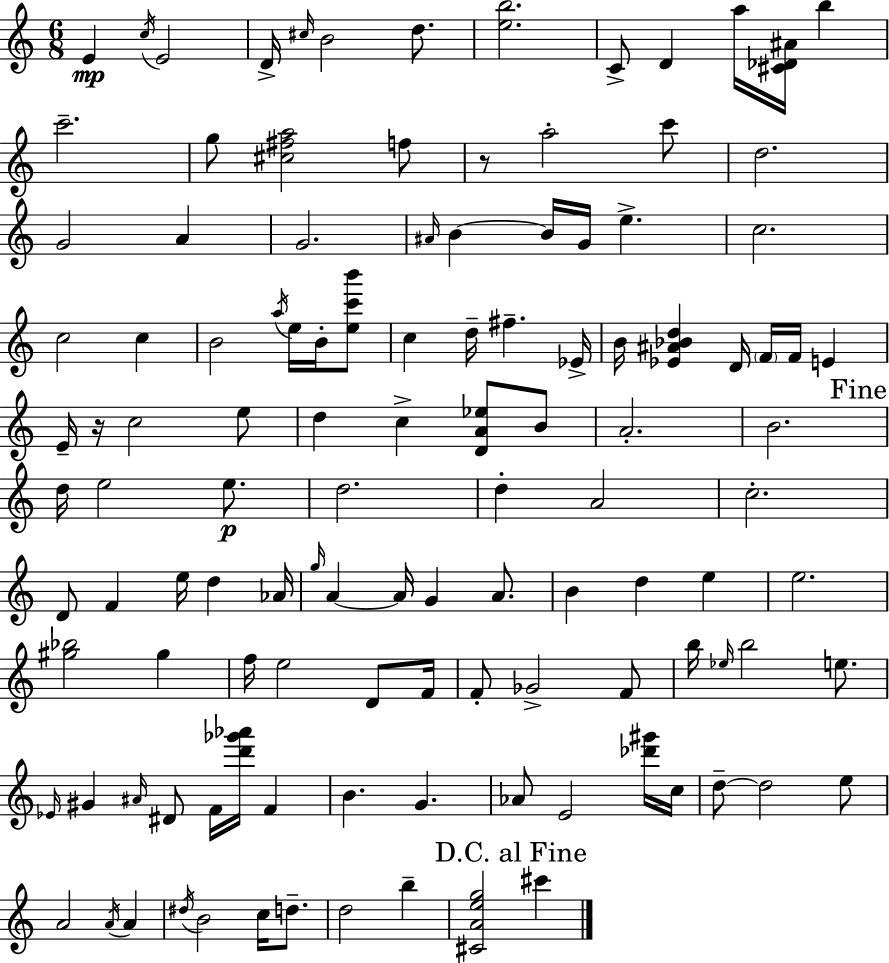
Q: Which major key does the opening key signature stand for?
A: C major